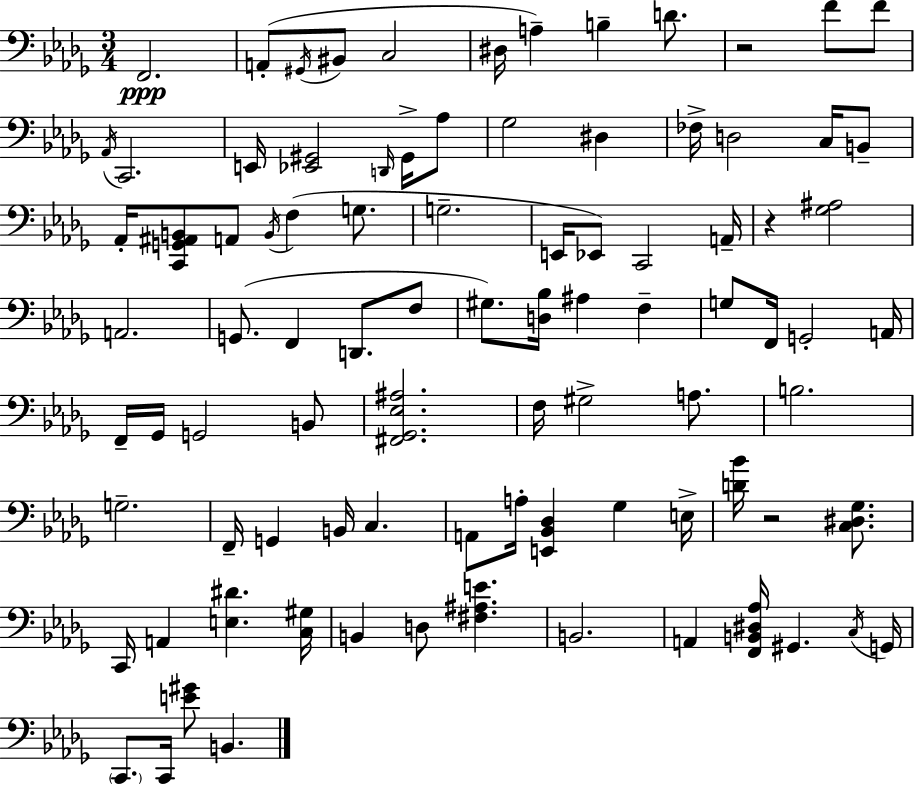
{
  \clef bass
  \numericTimeSignature
  \time 3/4
  \key bes \minor
  f,2.\ppp | a,8-.( \acciaccatura { gis,16 } bis,8 c2 | dis16 a4--) b4-- d'8. | r2 f'8 f'8 | \break \acciaccatura { aes,16 } c,2. | e,16 <ees, gis,>2 \grace { d,16 } gis,16-> aes8 | ges2 dis4 | fes16-> d2 c16 b,8-- | \break aes,16-. <c, g, ais, b,>8 a,8 \acciaccatura { b,16 } f4( g8. | g2.-- | e,16 ees,8) c,2 a,16-- | r4 <ges ais>2 | \break a,2. | g,8.( f,4 d,8. f8 | gis8.) <d bes>16 ais4 f4-- | g8 f,16 g,2-. a,16 | \break f,16-- ges,16 g,2 b,8 | <fis, ges, ees ais>2. | f16 gis2-> a8. | b2. | \break g2.-- | f,16-- g,4 b,16 c4. | a,8 a16-. <e, bes, des>4 ges4 e16-> | <d' bes'>16 r2 <c dis ges>8. | \break c,16 a,4 <e dis'>4. <c gis>16 | b,4 d8 <fis ais e'>4. | b,2. | a,4 <f, b, dis aes>16 gis,4. \acciaccatura { c16 } g,16 | \break \parenthesize c,8. c,16 <e' gis'>8 b,4. | \bar "|."
}